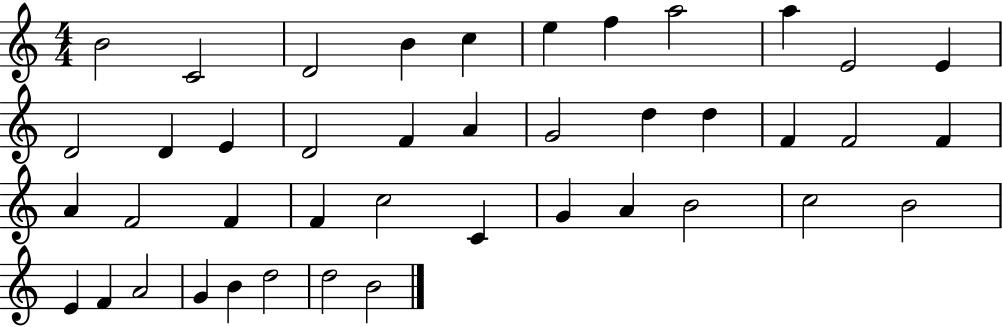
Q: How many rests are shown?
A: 0